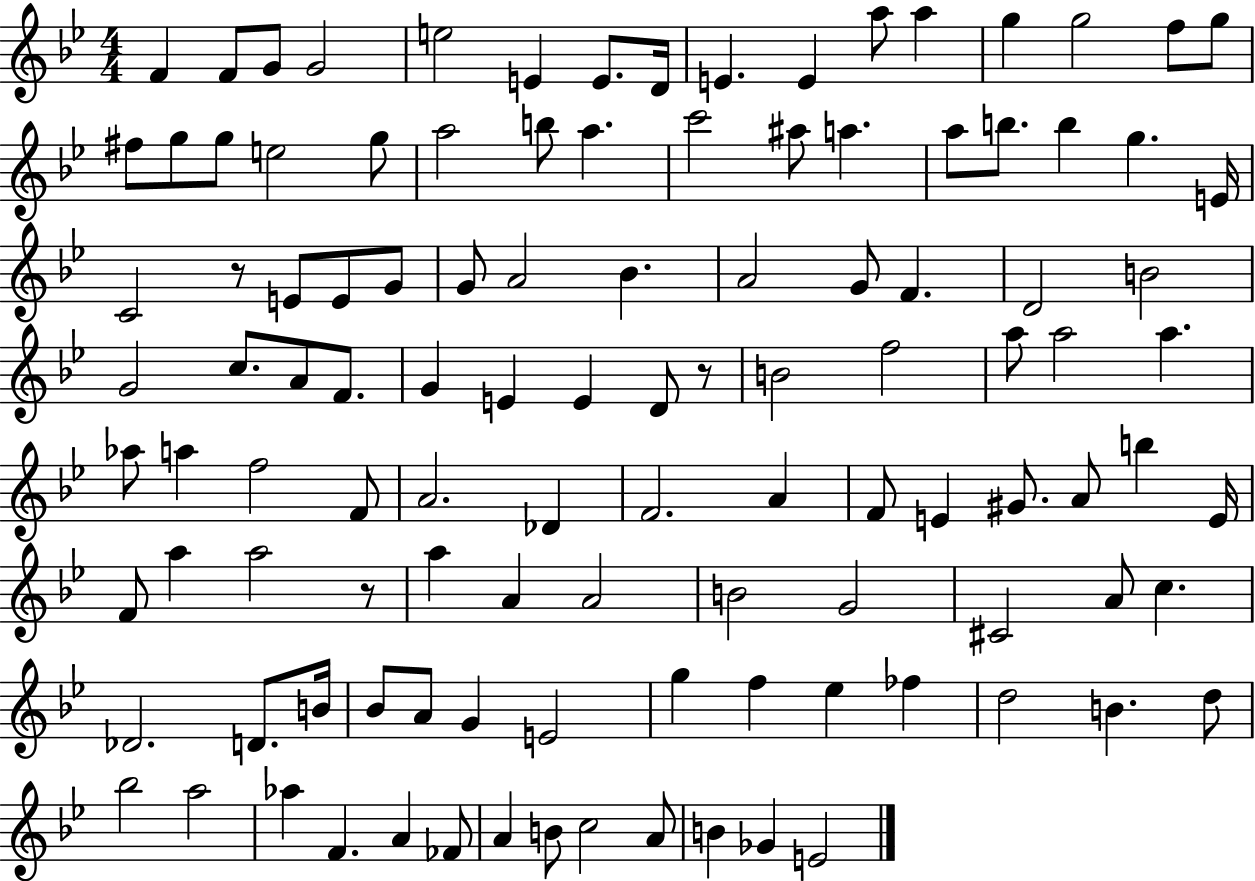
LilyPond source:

{
  \clef treble
  \numericTimeSignature
  \time 4/4
  \key bes \major
  f'4 f'8 g'8 g'2 | e''2 e'4 e'8. d'16 | e'4. e'4 a''8 a''4 | g''4 g''2 f''8 g''8 | \break fis''8 g''8 g''8 e''2 g''8 | a''2 b''8 a''4. | c'''2 ais''8 a''4. | a''8 b''8. b''4 g''4. e'16 | \break c'2 r8 e'8 e'8 g'8 | g'8 a'2 bes'4. | a'2 g'8 f'4. | d'2 b'2 | \break g'2 c''8. a'8 f'8. | g'4 e'4 e'4 d'8 r8 | b'2 f''2 | a''8 a''2 a''4. | \break aes''8 a''4 f''2 f'8 | a'2. des'4 | f'2. a'4 | f'8 e'4 gis'8. a'8 b''4 e'16 | \break f'8 a''4 a''2 r8 | a''4 a'4 a'2 | b'2 g'2 | cis'2 a'8 c''4. | \break des'2. d'8. b'16 | bes'8 a'8 g'4 e'2 | g''4 f''4 ees''4 fes''4 | d''2 b'4. d''8 | \break bes''2 a''2 | aes''4 f'4. a'4 fes'8 | a'4 b'8 c''2 a'8 | b'4 ges'4 e'2 | \break \bar "|."
}